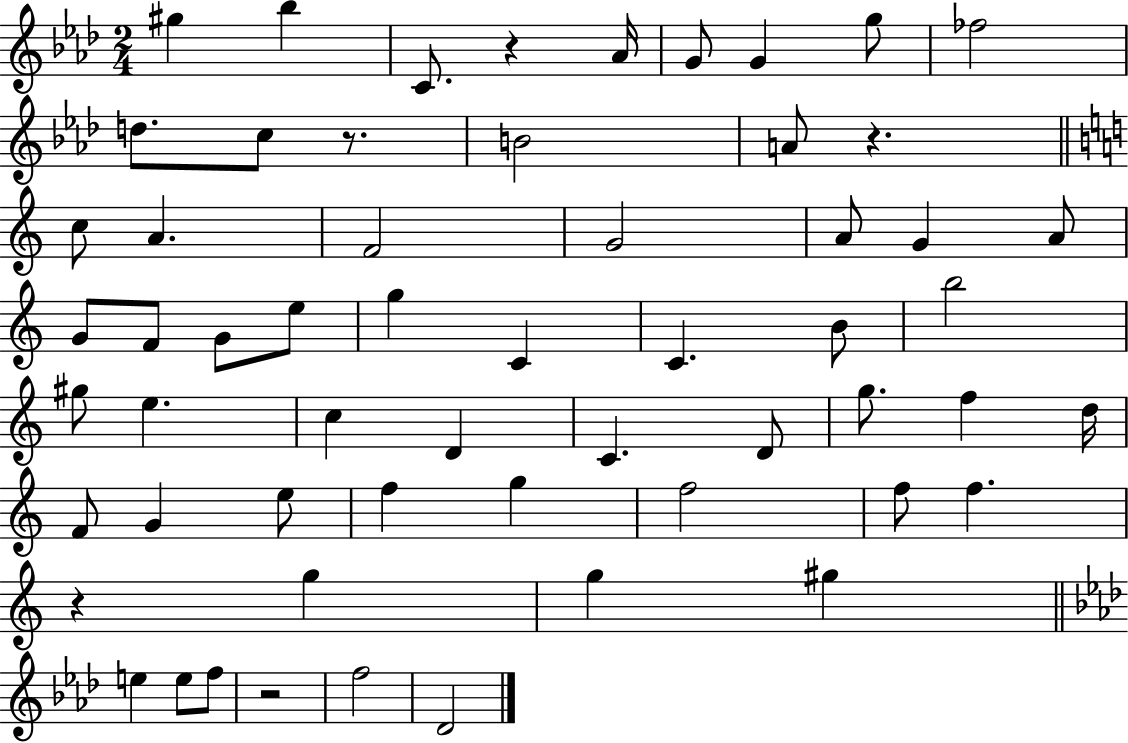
G#5/q Bb5/q C4/e. R/q Ab4/s G4/e G4/q G5/e Fb5/h D5/e. C5/e R/e. B4/h A4/e R/q. C5/e A4/q. F4/h G4/h A4/e G4/q A4/e G4/e F4/e G4/e E5/e G5/q C4/q C4/q. B4/e B5/h G#5/e E5/q. C5/q D4/q C4/q. D4/e G5/e. F5/q D5/s F4/e G4/q E5/e F5/q G5/q F5/h F5/e F5/q. R/q G5/q G5/q G#5/q E5/q E5/e F5/e R/h F5/h Db4/h